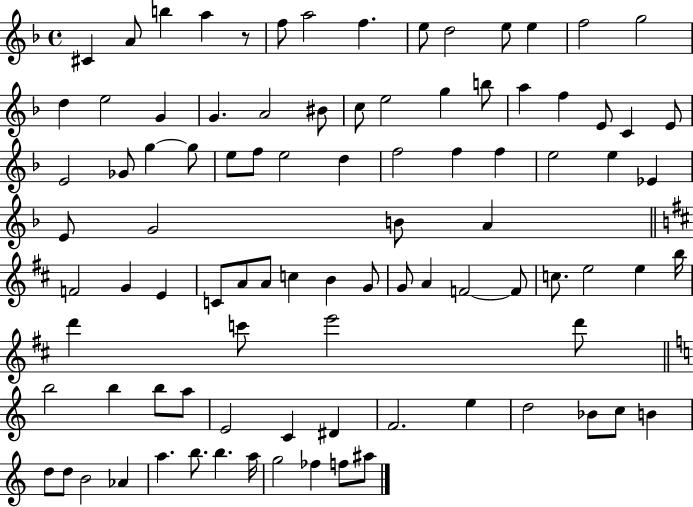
{
  \clef treble
  \time 4/4
  \defaultTimeSignature
  \key f \major
  cis'4 a'8 b''4 a''4 r8 | f''8 a''2 f''4. | e''8 d''2 e''8 e''4 | f''2 g''2 | \break d''4 e''2 g'4 | g'4. a'2 bis'8 | c''8 e''2 g''4 b''8 | a''4 f''4 e'8 c'4 e'8 | \break e'2 ges'8 g''4~ g''8 | e''8 f''8 e''2 d''4 | f''2 f''4 f''4 | e''2 e''4 ees'4 | \break e'8 g'2 b'8 a'4 | \bar "||" \break \key d \major f'2 g'4 e'4 | c'8 a'8 a'8 c''4 b'4 g'8 | g'8 a'4 f'2~ f'8 | c''8. e''2 e''4 b''16 | \break d'''4 c'''8 e'''2 d'''8 | \bar "||" \break \key c \major b''2 b''4 b''8 a''8 | e'2 c'4 dis'4 | f'2. e''4 | d''2 bes'8 c''8 b'4 | \break d''8 d''8 b'2 aes'4 | a''4. b''8. b''4. a''16 | g''2 fes''4 f''8 ais''8 | \bar "|."
}